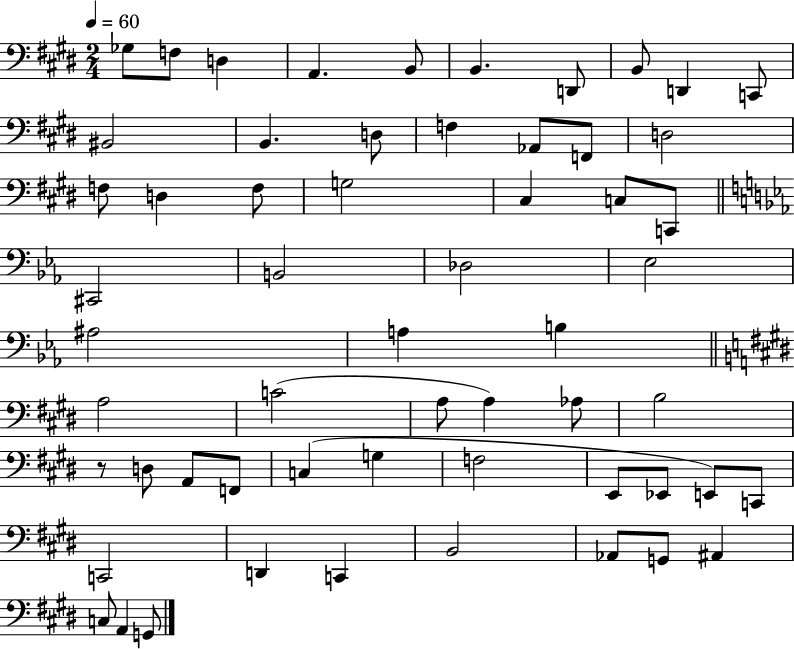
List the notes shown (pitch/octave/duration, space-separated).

Gb3/e F3/e D3/q A2/q. B2/e B2/q. D2/e B2/e D2/q C2/e B#2/h B2/q. D3/e F3/q Ab2/e F2/e D3/h F3/e D3/q F3/e G3/h C#3/q C3/e C2/e C#2/h B2/h Db3/h Eb3/h A#3/h A3/q B3/q A3/h C4/h A3/e A3/q Ab3/e B3/h R/e D3/e A2/e F2/e C3/q G3/q F3/h E2/e Eb2/e E2/e C2/e C2/h D2/q C2/q B2/h Ab2/e G2/e A#2/q C3/e A2/q G2/e